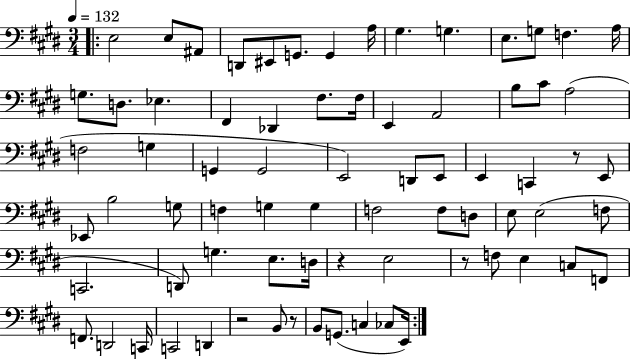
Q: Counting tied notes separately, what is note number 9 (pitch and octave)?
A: G#3